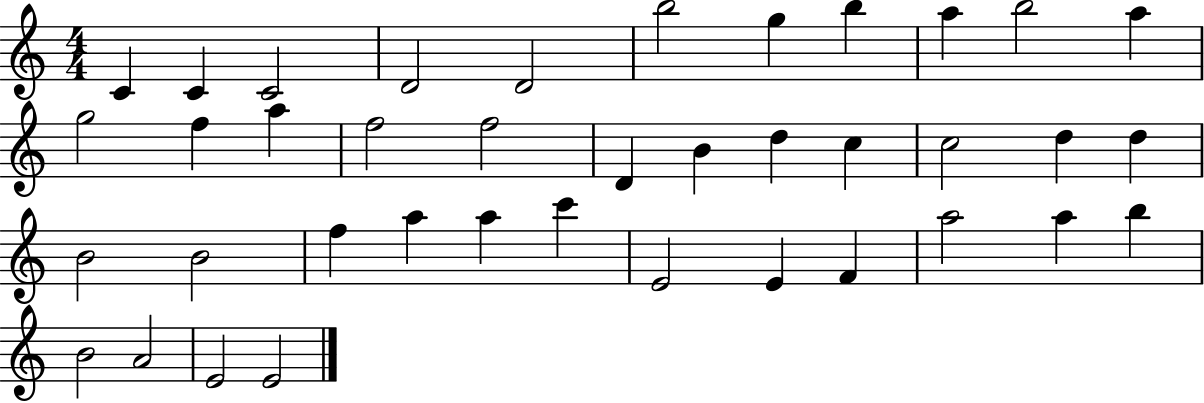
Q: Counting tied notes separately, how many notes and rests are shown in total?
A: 39